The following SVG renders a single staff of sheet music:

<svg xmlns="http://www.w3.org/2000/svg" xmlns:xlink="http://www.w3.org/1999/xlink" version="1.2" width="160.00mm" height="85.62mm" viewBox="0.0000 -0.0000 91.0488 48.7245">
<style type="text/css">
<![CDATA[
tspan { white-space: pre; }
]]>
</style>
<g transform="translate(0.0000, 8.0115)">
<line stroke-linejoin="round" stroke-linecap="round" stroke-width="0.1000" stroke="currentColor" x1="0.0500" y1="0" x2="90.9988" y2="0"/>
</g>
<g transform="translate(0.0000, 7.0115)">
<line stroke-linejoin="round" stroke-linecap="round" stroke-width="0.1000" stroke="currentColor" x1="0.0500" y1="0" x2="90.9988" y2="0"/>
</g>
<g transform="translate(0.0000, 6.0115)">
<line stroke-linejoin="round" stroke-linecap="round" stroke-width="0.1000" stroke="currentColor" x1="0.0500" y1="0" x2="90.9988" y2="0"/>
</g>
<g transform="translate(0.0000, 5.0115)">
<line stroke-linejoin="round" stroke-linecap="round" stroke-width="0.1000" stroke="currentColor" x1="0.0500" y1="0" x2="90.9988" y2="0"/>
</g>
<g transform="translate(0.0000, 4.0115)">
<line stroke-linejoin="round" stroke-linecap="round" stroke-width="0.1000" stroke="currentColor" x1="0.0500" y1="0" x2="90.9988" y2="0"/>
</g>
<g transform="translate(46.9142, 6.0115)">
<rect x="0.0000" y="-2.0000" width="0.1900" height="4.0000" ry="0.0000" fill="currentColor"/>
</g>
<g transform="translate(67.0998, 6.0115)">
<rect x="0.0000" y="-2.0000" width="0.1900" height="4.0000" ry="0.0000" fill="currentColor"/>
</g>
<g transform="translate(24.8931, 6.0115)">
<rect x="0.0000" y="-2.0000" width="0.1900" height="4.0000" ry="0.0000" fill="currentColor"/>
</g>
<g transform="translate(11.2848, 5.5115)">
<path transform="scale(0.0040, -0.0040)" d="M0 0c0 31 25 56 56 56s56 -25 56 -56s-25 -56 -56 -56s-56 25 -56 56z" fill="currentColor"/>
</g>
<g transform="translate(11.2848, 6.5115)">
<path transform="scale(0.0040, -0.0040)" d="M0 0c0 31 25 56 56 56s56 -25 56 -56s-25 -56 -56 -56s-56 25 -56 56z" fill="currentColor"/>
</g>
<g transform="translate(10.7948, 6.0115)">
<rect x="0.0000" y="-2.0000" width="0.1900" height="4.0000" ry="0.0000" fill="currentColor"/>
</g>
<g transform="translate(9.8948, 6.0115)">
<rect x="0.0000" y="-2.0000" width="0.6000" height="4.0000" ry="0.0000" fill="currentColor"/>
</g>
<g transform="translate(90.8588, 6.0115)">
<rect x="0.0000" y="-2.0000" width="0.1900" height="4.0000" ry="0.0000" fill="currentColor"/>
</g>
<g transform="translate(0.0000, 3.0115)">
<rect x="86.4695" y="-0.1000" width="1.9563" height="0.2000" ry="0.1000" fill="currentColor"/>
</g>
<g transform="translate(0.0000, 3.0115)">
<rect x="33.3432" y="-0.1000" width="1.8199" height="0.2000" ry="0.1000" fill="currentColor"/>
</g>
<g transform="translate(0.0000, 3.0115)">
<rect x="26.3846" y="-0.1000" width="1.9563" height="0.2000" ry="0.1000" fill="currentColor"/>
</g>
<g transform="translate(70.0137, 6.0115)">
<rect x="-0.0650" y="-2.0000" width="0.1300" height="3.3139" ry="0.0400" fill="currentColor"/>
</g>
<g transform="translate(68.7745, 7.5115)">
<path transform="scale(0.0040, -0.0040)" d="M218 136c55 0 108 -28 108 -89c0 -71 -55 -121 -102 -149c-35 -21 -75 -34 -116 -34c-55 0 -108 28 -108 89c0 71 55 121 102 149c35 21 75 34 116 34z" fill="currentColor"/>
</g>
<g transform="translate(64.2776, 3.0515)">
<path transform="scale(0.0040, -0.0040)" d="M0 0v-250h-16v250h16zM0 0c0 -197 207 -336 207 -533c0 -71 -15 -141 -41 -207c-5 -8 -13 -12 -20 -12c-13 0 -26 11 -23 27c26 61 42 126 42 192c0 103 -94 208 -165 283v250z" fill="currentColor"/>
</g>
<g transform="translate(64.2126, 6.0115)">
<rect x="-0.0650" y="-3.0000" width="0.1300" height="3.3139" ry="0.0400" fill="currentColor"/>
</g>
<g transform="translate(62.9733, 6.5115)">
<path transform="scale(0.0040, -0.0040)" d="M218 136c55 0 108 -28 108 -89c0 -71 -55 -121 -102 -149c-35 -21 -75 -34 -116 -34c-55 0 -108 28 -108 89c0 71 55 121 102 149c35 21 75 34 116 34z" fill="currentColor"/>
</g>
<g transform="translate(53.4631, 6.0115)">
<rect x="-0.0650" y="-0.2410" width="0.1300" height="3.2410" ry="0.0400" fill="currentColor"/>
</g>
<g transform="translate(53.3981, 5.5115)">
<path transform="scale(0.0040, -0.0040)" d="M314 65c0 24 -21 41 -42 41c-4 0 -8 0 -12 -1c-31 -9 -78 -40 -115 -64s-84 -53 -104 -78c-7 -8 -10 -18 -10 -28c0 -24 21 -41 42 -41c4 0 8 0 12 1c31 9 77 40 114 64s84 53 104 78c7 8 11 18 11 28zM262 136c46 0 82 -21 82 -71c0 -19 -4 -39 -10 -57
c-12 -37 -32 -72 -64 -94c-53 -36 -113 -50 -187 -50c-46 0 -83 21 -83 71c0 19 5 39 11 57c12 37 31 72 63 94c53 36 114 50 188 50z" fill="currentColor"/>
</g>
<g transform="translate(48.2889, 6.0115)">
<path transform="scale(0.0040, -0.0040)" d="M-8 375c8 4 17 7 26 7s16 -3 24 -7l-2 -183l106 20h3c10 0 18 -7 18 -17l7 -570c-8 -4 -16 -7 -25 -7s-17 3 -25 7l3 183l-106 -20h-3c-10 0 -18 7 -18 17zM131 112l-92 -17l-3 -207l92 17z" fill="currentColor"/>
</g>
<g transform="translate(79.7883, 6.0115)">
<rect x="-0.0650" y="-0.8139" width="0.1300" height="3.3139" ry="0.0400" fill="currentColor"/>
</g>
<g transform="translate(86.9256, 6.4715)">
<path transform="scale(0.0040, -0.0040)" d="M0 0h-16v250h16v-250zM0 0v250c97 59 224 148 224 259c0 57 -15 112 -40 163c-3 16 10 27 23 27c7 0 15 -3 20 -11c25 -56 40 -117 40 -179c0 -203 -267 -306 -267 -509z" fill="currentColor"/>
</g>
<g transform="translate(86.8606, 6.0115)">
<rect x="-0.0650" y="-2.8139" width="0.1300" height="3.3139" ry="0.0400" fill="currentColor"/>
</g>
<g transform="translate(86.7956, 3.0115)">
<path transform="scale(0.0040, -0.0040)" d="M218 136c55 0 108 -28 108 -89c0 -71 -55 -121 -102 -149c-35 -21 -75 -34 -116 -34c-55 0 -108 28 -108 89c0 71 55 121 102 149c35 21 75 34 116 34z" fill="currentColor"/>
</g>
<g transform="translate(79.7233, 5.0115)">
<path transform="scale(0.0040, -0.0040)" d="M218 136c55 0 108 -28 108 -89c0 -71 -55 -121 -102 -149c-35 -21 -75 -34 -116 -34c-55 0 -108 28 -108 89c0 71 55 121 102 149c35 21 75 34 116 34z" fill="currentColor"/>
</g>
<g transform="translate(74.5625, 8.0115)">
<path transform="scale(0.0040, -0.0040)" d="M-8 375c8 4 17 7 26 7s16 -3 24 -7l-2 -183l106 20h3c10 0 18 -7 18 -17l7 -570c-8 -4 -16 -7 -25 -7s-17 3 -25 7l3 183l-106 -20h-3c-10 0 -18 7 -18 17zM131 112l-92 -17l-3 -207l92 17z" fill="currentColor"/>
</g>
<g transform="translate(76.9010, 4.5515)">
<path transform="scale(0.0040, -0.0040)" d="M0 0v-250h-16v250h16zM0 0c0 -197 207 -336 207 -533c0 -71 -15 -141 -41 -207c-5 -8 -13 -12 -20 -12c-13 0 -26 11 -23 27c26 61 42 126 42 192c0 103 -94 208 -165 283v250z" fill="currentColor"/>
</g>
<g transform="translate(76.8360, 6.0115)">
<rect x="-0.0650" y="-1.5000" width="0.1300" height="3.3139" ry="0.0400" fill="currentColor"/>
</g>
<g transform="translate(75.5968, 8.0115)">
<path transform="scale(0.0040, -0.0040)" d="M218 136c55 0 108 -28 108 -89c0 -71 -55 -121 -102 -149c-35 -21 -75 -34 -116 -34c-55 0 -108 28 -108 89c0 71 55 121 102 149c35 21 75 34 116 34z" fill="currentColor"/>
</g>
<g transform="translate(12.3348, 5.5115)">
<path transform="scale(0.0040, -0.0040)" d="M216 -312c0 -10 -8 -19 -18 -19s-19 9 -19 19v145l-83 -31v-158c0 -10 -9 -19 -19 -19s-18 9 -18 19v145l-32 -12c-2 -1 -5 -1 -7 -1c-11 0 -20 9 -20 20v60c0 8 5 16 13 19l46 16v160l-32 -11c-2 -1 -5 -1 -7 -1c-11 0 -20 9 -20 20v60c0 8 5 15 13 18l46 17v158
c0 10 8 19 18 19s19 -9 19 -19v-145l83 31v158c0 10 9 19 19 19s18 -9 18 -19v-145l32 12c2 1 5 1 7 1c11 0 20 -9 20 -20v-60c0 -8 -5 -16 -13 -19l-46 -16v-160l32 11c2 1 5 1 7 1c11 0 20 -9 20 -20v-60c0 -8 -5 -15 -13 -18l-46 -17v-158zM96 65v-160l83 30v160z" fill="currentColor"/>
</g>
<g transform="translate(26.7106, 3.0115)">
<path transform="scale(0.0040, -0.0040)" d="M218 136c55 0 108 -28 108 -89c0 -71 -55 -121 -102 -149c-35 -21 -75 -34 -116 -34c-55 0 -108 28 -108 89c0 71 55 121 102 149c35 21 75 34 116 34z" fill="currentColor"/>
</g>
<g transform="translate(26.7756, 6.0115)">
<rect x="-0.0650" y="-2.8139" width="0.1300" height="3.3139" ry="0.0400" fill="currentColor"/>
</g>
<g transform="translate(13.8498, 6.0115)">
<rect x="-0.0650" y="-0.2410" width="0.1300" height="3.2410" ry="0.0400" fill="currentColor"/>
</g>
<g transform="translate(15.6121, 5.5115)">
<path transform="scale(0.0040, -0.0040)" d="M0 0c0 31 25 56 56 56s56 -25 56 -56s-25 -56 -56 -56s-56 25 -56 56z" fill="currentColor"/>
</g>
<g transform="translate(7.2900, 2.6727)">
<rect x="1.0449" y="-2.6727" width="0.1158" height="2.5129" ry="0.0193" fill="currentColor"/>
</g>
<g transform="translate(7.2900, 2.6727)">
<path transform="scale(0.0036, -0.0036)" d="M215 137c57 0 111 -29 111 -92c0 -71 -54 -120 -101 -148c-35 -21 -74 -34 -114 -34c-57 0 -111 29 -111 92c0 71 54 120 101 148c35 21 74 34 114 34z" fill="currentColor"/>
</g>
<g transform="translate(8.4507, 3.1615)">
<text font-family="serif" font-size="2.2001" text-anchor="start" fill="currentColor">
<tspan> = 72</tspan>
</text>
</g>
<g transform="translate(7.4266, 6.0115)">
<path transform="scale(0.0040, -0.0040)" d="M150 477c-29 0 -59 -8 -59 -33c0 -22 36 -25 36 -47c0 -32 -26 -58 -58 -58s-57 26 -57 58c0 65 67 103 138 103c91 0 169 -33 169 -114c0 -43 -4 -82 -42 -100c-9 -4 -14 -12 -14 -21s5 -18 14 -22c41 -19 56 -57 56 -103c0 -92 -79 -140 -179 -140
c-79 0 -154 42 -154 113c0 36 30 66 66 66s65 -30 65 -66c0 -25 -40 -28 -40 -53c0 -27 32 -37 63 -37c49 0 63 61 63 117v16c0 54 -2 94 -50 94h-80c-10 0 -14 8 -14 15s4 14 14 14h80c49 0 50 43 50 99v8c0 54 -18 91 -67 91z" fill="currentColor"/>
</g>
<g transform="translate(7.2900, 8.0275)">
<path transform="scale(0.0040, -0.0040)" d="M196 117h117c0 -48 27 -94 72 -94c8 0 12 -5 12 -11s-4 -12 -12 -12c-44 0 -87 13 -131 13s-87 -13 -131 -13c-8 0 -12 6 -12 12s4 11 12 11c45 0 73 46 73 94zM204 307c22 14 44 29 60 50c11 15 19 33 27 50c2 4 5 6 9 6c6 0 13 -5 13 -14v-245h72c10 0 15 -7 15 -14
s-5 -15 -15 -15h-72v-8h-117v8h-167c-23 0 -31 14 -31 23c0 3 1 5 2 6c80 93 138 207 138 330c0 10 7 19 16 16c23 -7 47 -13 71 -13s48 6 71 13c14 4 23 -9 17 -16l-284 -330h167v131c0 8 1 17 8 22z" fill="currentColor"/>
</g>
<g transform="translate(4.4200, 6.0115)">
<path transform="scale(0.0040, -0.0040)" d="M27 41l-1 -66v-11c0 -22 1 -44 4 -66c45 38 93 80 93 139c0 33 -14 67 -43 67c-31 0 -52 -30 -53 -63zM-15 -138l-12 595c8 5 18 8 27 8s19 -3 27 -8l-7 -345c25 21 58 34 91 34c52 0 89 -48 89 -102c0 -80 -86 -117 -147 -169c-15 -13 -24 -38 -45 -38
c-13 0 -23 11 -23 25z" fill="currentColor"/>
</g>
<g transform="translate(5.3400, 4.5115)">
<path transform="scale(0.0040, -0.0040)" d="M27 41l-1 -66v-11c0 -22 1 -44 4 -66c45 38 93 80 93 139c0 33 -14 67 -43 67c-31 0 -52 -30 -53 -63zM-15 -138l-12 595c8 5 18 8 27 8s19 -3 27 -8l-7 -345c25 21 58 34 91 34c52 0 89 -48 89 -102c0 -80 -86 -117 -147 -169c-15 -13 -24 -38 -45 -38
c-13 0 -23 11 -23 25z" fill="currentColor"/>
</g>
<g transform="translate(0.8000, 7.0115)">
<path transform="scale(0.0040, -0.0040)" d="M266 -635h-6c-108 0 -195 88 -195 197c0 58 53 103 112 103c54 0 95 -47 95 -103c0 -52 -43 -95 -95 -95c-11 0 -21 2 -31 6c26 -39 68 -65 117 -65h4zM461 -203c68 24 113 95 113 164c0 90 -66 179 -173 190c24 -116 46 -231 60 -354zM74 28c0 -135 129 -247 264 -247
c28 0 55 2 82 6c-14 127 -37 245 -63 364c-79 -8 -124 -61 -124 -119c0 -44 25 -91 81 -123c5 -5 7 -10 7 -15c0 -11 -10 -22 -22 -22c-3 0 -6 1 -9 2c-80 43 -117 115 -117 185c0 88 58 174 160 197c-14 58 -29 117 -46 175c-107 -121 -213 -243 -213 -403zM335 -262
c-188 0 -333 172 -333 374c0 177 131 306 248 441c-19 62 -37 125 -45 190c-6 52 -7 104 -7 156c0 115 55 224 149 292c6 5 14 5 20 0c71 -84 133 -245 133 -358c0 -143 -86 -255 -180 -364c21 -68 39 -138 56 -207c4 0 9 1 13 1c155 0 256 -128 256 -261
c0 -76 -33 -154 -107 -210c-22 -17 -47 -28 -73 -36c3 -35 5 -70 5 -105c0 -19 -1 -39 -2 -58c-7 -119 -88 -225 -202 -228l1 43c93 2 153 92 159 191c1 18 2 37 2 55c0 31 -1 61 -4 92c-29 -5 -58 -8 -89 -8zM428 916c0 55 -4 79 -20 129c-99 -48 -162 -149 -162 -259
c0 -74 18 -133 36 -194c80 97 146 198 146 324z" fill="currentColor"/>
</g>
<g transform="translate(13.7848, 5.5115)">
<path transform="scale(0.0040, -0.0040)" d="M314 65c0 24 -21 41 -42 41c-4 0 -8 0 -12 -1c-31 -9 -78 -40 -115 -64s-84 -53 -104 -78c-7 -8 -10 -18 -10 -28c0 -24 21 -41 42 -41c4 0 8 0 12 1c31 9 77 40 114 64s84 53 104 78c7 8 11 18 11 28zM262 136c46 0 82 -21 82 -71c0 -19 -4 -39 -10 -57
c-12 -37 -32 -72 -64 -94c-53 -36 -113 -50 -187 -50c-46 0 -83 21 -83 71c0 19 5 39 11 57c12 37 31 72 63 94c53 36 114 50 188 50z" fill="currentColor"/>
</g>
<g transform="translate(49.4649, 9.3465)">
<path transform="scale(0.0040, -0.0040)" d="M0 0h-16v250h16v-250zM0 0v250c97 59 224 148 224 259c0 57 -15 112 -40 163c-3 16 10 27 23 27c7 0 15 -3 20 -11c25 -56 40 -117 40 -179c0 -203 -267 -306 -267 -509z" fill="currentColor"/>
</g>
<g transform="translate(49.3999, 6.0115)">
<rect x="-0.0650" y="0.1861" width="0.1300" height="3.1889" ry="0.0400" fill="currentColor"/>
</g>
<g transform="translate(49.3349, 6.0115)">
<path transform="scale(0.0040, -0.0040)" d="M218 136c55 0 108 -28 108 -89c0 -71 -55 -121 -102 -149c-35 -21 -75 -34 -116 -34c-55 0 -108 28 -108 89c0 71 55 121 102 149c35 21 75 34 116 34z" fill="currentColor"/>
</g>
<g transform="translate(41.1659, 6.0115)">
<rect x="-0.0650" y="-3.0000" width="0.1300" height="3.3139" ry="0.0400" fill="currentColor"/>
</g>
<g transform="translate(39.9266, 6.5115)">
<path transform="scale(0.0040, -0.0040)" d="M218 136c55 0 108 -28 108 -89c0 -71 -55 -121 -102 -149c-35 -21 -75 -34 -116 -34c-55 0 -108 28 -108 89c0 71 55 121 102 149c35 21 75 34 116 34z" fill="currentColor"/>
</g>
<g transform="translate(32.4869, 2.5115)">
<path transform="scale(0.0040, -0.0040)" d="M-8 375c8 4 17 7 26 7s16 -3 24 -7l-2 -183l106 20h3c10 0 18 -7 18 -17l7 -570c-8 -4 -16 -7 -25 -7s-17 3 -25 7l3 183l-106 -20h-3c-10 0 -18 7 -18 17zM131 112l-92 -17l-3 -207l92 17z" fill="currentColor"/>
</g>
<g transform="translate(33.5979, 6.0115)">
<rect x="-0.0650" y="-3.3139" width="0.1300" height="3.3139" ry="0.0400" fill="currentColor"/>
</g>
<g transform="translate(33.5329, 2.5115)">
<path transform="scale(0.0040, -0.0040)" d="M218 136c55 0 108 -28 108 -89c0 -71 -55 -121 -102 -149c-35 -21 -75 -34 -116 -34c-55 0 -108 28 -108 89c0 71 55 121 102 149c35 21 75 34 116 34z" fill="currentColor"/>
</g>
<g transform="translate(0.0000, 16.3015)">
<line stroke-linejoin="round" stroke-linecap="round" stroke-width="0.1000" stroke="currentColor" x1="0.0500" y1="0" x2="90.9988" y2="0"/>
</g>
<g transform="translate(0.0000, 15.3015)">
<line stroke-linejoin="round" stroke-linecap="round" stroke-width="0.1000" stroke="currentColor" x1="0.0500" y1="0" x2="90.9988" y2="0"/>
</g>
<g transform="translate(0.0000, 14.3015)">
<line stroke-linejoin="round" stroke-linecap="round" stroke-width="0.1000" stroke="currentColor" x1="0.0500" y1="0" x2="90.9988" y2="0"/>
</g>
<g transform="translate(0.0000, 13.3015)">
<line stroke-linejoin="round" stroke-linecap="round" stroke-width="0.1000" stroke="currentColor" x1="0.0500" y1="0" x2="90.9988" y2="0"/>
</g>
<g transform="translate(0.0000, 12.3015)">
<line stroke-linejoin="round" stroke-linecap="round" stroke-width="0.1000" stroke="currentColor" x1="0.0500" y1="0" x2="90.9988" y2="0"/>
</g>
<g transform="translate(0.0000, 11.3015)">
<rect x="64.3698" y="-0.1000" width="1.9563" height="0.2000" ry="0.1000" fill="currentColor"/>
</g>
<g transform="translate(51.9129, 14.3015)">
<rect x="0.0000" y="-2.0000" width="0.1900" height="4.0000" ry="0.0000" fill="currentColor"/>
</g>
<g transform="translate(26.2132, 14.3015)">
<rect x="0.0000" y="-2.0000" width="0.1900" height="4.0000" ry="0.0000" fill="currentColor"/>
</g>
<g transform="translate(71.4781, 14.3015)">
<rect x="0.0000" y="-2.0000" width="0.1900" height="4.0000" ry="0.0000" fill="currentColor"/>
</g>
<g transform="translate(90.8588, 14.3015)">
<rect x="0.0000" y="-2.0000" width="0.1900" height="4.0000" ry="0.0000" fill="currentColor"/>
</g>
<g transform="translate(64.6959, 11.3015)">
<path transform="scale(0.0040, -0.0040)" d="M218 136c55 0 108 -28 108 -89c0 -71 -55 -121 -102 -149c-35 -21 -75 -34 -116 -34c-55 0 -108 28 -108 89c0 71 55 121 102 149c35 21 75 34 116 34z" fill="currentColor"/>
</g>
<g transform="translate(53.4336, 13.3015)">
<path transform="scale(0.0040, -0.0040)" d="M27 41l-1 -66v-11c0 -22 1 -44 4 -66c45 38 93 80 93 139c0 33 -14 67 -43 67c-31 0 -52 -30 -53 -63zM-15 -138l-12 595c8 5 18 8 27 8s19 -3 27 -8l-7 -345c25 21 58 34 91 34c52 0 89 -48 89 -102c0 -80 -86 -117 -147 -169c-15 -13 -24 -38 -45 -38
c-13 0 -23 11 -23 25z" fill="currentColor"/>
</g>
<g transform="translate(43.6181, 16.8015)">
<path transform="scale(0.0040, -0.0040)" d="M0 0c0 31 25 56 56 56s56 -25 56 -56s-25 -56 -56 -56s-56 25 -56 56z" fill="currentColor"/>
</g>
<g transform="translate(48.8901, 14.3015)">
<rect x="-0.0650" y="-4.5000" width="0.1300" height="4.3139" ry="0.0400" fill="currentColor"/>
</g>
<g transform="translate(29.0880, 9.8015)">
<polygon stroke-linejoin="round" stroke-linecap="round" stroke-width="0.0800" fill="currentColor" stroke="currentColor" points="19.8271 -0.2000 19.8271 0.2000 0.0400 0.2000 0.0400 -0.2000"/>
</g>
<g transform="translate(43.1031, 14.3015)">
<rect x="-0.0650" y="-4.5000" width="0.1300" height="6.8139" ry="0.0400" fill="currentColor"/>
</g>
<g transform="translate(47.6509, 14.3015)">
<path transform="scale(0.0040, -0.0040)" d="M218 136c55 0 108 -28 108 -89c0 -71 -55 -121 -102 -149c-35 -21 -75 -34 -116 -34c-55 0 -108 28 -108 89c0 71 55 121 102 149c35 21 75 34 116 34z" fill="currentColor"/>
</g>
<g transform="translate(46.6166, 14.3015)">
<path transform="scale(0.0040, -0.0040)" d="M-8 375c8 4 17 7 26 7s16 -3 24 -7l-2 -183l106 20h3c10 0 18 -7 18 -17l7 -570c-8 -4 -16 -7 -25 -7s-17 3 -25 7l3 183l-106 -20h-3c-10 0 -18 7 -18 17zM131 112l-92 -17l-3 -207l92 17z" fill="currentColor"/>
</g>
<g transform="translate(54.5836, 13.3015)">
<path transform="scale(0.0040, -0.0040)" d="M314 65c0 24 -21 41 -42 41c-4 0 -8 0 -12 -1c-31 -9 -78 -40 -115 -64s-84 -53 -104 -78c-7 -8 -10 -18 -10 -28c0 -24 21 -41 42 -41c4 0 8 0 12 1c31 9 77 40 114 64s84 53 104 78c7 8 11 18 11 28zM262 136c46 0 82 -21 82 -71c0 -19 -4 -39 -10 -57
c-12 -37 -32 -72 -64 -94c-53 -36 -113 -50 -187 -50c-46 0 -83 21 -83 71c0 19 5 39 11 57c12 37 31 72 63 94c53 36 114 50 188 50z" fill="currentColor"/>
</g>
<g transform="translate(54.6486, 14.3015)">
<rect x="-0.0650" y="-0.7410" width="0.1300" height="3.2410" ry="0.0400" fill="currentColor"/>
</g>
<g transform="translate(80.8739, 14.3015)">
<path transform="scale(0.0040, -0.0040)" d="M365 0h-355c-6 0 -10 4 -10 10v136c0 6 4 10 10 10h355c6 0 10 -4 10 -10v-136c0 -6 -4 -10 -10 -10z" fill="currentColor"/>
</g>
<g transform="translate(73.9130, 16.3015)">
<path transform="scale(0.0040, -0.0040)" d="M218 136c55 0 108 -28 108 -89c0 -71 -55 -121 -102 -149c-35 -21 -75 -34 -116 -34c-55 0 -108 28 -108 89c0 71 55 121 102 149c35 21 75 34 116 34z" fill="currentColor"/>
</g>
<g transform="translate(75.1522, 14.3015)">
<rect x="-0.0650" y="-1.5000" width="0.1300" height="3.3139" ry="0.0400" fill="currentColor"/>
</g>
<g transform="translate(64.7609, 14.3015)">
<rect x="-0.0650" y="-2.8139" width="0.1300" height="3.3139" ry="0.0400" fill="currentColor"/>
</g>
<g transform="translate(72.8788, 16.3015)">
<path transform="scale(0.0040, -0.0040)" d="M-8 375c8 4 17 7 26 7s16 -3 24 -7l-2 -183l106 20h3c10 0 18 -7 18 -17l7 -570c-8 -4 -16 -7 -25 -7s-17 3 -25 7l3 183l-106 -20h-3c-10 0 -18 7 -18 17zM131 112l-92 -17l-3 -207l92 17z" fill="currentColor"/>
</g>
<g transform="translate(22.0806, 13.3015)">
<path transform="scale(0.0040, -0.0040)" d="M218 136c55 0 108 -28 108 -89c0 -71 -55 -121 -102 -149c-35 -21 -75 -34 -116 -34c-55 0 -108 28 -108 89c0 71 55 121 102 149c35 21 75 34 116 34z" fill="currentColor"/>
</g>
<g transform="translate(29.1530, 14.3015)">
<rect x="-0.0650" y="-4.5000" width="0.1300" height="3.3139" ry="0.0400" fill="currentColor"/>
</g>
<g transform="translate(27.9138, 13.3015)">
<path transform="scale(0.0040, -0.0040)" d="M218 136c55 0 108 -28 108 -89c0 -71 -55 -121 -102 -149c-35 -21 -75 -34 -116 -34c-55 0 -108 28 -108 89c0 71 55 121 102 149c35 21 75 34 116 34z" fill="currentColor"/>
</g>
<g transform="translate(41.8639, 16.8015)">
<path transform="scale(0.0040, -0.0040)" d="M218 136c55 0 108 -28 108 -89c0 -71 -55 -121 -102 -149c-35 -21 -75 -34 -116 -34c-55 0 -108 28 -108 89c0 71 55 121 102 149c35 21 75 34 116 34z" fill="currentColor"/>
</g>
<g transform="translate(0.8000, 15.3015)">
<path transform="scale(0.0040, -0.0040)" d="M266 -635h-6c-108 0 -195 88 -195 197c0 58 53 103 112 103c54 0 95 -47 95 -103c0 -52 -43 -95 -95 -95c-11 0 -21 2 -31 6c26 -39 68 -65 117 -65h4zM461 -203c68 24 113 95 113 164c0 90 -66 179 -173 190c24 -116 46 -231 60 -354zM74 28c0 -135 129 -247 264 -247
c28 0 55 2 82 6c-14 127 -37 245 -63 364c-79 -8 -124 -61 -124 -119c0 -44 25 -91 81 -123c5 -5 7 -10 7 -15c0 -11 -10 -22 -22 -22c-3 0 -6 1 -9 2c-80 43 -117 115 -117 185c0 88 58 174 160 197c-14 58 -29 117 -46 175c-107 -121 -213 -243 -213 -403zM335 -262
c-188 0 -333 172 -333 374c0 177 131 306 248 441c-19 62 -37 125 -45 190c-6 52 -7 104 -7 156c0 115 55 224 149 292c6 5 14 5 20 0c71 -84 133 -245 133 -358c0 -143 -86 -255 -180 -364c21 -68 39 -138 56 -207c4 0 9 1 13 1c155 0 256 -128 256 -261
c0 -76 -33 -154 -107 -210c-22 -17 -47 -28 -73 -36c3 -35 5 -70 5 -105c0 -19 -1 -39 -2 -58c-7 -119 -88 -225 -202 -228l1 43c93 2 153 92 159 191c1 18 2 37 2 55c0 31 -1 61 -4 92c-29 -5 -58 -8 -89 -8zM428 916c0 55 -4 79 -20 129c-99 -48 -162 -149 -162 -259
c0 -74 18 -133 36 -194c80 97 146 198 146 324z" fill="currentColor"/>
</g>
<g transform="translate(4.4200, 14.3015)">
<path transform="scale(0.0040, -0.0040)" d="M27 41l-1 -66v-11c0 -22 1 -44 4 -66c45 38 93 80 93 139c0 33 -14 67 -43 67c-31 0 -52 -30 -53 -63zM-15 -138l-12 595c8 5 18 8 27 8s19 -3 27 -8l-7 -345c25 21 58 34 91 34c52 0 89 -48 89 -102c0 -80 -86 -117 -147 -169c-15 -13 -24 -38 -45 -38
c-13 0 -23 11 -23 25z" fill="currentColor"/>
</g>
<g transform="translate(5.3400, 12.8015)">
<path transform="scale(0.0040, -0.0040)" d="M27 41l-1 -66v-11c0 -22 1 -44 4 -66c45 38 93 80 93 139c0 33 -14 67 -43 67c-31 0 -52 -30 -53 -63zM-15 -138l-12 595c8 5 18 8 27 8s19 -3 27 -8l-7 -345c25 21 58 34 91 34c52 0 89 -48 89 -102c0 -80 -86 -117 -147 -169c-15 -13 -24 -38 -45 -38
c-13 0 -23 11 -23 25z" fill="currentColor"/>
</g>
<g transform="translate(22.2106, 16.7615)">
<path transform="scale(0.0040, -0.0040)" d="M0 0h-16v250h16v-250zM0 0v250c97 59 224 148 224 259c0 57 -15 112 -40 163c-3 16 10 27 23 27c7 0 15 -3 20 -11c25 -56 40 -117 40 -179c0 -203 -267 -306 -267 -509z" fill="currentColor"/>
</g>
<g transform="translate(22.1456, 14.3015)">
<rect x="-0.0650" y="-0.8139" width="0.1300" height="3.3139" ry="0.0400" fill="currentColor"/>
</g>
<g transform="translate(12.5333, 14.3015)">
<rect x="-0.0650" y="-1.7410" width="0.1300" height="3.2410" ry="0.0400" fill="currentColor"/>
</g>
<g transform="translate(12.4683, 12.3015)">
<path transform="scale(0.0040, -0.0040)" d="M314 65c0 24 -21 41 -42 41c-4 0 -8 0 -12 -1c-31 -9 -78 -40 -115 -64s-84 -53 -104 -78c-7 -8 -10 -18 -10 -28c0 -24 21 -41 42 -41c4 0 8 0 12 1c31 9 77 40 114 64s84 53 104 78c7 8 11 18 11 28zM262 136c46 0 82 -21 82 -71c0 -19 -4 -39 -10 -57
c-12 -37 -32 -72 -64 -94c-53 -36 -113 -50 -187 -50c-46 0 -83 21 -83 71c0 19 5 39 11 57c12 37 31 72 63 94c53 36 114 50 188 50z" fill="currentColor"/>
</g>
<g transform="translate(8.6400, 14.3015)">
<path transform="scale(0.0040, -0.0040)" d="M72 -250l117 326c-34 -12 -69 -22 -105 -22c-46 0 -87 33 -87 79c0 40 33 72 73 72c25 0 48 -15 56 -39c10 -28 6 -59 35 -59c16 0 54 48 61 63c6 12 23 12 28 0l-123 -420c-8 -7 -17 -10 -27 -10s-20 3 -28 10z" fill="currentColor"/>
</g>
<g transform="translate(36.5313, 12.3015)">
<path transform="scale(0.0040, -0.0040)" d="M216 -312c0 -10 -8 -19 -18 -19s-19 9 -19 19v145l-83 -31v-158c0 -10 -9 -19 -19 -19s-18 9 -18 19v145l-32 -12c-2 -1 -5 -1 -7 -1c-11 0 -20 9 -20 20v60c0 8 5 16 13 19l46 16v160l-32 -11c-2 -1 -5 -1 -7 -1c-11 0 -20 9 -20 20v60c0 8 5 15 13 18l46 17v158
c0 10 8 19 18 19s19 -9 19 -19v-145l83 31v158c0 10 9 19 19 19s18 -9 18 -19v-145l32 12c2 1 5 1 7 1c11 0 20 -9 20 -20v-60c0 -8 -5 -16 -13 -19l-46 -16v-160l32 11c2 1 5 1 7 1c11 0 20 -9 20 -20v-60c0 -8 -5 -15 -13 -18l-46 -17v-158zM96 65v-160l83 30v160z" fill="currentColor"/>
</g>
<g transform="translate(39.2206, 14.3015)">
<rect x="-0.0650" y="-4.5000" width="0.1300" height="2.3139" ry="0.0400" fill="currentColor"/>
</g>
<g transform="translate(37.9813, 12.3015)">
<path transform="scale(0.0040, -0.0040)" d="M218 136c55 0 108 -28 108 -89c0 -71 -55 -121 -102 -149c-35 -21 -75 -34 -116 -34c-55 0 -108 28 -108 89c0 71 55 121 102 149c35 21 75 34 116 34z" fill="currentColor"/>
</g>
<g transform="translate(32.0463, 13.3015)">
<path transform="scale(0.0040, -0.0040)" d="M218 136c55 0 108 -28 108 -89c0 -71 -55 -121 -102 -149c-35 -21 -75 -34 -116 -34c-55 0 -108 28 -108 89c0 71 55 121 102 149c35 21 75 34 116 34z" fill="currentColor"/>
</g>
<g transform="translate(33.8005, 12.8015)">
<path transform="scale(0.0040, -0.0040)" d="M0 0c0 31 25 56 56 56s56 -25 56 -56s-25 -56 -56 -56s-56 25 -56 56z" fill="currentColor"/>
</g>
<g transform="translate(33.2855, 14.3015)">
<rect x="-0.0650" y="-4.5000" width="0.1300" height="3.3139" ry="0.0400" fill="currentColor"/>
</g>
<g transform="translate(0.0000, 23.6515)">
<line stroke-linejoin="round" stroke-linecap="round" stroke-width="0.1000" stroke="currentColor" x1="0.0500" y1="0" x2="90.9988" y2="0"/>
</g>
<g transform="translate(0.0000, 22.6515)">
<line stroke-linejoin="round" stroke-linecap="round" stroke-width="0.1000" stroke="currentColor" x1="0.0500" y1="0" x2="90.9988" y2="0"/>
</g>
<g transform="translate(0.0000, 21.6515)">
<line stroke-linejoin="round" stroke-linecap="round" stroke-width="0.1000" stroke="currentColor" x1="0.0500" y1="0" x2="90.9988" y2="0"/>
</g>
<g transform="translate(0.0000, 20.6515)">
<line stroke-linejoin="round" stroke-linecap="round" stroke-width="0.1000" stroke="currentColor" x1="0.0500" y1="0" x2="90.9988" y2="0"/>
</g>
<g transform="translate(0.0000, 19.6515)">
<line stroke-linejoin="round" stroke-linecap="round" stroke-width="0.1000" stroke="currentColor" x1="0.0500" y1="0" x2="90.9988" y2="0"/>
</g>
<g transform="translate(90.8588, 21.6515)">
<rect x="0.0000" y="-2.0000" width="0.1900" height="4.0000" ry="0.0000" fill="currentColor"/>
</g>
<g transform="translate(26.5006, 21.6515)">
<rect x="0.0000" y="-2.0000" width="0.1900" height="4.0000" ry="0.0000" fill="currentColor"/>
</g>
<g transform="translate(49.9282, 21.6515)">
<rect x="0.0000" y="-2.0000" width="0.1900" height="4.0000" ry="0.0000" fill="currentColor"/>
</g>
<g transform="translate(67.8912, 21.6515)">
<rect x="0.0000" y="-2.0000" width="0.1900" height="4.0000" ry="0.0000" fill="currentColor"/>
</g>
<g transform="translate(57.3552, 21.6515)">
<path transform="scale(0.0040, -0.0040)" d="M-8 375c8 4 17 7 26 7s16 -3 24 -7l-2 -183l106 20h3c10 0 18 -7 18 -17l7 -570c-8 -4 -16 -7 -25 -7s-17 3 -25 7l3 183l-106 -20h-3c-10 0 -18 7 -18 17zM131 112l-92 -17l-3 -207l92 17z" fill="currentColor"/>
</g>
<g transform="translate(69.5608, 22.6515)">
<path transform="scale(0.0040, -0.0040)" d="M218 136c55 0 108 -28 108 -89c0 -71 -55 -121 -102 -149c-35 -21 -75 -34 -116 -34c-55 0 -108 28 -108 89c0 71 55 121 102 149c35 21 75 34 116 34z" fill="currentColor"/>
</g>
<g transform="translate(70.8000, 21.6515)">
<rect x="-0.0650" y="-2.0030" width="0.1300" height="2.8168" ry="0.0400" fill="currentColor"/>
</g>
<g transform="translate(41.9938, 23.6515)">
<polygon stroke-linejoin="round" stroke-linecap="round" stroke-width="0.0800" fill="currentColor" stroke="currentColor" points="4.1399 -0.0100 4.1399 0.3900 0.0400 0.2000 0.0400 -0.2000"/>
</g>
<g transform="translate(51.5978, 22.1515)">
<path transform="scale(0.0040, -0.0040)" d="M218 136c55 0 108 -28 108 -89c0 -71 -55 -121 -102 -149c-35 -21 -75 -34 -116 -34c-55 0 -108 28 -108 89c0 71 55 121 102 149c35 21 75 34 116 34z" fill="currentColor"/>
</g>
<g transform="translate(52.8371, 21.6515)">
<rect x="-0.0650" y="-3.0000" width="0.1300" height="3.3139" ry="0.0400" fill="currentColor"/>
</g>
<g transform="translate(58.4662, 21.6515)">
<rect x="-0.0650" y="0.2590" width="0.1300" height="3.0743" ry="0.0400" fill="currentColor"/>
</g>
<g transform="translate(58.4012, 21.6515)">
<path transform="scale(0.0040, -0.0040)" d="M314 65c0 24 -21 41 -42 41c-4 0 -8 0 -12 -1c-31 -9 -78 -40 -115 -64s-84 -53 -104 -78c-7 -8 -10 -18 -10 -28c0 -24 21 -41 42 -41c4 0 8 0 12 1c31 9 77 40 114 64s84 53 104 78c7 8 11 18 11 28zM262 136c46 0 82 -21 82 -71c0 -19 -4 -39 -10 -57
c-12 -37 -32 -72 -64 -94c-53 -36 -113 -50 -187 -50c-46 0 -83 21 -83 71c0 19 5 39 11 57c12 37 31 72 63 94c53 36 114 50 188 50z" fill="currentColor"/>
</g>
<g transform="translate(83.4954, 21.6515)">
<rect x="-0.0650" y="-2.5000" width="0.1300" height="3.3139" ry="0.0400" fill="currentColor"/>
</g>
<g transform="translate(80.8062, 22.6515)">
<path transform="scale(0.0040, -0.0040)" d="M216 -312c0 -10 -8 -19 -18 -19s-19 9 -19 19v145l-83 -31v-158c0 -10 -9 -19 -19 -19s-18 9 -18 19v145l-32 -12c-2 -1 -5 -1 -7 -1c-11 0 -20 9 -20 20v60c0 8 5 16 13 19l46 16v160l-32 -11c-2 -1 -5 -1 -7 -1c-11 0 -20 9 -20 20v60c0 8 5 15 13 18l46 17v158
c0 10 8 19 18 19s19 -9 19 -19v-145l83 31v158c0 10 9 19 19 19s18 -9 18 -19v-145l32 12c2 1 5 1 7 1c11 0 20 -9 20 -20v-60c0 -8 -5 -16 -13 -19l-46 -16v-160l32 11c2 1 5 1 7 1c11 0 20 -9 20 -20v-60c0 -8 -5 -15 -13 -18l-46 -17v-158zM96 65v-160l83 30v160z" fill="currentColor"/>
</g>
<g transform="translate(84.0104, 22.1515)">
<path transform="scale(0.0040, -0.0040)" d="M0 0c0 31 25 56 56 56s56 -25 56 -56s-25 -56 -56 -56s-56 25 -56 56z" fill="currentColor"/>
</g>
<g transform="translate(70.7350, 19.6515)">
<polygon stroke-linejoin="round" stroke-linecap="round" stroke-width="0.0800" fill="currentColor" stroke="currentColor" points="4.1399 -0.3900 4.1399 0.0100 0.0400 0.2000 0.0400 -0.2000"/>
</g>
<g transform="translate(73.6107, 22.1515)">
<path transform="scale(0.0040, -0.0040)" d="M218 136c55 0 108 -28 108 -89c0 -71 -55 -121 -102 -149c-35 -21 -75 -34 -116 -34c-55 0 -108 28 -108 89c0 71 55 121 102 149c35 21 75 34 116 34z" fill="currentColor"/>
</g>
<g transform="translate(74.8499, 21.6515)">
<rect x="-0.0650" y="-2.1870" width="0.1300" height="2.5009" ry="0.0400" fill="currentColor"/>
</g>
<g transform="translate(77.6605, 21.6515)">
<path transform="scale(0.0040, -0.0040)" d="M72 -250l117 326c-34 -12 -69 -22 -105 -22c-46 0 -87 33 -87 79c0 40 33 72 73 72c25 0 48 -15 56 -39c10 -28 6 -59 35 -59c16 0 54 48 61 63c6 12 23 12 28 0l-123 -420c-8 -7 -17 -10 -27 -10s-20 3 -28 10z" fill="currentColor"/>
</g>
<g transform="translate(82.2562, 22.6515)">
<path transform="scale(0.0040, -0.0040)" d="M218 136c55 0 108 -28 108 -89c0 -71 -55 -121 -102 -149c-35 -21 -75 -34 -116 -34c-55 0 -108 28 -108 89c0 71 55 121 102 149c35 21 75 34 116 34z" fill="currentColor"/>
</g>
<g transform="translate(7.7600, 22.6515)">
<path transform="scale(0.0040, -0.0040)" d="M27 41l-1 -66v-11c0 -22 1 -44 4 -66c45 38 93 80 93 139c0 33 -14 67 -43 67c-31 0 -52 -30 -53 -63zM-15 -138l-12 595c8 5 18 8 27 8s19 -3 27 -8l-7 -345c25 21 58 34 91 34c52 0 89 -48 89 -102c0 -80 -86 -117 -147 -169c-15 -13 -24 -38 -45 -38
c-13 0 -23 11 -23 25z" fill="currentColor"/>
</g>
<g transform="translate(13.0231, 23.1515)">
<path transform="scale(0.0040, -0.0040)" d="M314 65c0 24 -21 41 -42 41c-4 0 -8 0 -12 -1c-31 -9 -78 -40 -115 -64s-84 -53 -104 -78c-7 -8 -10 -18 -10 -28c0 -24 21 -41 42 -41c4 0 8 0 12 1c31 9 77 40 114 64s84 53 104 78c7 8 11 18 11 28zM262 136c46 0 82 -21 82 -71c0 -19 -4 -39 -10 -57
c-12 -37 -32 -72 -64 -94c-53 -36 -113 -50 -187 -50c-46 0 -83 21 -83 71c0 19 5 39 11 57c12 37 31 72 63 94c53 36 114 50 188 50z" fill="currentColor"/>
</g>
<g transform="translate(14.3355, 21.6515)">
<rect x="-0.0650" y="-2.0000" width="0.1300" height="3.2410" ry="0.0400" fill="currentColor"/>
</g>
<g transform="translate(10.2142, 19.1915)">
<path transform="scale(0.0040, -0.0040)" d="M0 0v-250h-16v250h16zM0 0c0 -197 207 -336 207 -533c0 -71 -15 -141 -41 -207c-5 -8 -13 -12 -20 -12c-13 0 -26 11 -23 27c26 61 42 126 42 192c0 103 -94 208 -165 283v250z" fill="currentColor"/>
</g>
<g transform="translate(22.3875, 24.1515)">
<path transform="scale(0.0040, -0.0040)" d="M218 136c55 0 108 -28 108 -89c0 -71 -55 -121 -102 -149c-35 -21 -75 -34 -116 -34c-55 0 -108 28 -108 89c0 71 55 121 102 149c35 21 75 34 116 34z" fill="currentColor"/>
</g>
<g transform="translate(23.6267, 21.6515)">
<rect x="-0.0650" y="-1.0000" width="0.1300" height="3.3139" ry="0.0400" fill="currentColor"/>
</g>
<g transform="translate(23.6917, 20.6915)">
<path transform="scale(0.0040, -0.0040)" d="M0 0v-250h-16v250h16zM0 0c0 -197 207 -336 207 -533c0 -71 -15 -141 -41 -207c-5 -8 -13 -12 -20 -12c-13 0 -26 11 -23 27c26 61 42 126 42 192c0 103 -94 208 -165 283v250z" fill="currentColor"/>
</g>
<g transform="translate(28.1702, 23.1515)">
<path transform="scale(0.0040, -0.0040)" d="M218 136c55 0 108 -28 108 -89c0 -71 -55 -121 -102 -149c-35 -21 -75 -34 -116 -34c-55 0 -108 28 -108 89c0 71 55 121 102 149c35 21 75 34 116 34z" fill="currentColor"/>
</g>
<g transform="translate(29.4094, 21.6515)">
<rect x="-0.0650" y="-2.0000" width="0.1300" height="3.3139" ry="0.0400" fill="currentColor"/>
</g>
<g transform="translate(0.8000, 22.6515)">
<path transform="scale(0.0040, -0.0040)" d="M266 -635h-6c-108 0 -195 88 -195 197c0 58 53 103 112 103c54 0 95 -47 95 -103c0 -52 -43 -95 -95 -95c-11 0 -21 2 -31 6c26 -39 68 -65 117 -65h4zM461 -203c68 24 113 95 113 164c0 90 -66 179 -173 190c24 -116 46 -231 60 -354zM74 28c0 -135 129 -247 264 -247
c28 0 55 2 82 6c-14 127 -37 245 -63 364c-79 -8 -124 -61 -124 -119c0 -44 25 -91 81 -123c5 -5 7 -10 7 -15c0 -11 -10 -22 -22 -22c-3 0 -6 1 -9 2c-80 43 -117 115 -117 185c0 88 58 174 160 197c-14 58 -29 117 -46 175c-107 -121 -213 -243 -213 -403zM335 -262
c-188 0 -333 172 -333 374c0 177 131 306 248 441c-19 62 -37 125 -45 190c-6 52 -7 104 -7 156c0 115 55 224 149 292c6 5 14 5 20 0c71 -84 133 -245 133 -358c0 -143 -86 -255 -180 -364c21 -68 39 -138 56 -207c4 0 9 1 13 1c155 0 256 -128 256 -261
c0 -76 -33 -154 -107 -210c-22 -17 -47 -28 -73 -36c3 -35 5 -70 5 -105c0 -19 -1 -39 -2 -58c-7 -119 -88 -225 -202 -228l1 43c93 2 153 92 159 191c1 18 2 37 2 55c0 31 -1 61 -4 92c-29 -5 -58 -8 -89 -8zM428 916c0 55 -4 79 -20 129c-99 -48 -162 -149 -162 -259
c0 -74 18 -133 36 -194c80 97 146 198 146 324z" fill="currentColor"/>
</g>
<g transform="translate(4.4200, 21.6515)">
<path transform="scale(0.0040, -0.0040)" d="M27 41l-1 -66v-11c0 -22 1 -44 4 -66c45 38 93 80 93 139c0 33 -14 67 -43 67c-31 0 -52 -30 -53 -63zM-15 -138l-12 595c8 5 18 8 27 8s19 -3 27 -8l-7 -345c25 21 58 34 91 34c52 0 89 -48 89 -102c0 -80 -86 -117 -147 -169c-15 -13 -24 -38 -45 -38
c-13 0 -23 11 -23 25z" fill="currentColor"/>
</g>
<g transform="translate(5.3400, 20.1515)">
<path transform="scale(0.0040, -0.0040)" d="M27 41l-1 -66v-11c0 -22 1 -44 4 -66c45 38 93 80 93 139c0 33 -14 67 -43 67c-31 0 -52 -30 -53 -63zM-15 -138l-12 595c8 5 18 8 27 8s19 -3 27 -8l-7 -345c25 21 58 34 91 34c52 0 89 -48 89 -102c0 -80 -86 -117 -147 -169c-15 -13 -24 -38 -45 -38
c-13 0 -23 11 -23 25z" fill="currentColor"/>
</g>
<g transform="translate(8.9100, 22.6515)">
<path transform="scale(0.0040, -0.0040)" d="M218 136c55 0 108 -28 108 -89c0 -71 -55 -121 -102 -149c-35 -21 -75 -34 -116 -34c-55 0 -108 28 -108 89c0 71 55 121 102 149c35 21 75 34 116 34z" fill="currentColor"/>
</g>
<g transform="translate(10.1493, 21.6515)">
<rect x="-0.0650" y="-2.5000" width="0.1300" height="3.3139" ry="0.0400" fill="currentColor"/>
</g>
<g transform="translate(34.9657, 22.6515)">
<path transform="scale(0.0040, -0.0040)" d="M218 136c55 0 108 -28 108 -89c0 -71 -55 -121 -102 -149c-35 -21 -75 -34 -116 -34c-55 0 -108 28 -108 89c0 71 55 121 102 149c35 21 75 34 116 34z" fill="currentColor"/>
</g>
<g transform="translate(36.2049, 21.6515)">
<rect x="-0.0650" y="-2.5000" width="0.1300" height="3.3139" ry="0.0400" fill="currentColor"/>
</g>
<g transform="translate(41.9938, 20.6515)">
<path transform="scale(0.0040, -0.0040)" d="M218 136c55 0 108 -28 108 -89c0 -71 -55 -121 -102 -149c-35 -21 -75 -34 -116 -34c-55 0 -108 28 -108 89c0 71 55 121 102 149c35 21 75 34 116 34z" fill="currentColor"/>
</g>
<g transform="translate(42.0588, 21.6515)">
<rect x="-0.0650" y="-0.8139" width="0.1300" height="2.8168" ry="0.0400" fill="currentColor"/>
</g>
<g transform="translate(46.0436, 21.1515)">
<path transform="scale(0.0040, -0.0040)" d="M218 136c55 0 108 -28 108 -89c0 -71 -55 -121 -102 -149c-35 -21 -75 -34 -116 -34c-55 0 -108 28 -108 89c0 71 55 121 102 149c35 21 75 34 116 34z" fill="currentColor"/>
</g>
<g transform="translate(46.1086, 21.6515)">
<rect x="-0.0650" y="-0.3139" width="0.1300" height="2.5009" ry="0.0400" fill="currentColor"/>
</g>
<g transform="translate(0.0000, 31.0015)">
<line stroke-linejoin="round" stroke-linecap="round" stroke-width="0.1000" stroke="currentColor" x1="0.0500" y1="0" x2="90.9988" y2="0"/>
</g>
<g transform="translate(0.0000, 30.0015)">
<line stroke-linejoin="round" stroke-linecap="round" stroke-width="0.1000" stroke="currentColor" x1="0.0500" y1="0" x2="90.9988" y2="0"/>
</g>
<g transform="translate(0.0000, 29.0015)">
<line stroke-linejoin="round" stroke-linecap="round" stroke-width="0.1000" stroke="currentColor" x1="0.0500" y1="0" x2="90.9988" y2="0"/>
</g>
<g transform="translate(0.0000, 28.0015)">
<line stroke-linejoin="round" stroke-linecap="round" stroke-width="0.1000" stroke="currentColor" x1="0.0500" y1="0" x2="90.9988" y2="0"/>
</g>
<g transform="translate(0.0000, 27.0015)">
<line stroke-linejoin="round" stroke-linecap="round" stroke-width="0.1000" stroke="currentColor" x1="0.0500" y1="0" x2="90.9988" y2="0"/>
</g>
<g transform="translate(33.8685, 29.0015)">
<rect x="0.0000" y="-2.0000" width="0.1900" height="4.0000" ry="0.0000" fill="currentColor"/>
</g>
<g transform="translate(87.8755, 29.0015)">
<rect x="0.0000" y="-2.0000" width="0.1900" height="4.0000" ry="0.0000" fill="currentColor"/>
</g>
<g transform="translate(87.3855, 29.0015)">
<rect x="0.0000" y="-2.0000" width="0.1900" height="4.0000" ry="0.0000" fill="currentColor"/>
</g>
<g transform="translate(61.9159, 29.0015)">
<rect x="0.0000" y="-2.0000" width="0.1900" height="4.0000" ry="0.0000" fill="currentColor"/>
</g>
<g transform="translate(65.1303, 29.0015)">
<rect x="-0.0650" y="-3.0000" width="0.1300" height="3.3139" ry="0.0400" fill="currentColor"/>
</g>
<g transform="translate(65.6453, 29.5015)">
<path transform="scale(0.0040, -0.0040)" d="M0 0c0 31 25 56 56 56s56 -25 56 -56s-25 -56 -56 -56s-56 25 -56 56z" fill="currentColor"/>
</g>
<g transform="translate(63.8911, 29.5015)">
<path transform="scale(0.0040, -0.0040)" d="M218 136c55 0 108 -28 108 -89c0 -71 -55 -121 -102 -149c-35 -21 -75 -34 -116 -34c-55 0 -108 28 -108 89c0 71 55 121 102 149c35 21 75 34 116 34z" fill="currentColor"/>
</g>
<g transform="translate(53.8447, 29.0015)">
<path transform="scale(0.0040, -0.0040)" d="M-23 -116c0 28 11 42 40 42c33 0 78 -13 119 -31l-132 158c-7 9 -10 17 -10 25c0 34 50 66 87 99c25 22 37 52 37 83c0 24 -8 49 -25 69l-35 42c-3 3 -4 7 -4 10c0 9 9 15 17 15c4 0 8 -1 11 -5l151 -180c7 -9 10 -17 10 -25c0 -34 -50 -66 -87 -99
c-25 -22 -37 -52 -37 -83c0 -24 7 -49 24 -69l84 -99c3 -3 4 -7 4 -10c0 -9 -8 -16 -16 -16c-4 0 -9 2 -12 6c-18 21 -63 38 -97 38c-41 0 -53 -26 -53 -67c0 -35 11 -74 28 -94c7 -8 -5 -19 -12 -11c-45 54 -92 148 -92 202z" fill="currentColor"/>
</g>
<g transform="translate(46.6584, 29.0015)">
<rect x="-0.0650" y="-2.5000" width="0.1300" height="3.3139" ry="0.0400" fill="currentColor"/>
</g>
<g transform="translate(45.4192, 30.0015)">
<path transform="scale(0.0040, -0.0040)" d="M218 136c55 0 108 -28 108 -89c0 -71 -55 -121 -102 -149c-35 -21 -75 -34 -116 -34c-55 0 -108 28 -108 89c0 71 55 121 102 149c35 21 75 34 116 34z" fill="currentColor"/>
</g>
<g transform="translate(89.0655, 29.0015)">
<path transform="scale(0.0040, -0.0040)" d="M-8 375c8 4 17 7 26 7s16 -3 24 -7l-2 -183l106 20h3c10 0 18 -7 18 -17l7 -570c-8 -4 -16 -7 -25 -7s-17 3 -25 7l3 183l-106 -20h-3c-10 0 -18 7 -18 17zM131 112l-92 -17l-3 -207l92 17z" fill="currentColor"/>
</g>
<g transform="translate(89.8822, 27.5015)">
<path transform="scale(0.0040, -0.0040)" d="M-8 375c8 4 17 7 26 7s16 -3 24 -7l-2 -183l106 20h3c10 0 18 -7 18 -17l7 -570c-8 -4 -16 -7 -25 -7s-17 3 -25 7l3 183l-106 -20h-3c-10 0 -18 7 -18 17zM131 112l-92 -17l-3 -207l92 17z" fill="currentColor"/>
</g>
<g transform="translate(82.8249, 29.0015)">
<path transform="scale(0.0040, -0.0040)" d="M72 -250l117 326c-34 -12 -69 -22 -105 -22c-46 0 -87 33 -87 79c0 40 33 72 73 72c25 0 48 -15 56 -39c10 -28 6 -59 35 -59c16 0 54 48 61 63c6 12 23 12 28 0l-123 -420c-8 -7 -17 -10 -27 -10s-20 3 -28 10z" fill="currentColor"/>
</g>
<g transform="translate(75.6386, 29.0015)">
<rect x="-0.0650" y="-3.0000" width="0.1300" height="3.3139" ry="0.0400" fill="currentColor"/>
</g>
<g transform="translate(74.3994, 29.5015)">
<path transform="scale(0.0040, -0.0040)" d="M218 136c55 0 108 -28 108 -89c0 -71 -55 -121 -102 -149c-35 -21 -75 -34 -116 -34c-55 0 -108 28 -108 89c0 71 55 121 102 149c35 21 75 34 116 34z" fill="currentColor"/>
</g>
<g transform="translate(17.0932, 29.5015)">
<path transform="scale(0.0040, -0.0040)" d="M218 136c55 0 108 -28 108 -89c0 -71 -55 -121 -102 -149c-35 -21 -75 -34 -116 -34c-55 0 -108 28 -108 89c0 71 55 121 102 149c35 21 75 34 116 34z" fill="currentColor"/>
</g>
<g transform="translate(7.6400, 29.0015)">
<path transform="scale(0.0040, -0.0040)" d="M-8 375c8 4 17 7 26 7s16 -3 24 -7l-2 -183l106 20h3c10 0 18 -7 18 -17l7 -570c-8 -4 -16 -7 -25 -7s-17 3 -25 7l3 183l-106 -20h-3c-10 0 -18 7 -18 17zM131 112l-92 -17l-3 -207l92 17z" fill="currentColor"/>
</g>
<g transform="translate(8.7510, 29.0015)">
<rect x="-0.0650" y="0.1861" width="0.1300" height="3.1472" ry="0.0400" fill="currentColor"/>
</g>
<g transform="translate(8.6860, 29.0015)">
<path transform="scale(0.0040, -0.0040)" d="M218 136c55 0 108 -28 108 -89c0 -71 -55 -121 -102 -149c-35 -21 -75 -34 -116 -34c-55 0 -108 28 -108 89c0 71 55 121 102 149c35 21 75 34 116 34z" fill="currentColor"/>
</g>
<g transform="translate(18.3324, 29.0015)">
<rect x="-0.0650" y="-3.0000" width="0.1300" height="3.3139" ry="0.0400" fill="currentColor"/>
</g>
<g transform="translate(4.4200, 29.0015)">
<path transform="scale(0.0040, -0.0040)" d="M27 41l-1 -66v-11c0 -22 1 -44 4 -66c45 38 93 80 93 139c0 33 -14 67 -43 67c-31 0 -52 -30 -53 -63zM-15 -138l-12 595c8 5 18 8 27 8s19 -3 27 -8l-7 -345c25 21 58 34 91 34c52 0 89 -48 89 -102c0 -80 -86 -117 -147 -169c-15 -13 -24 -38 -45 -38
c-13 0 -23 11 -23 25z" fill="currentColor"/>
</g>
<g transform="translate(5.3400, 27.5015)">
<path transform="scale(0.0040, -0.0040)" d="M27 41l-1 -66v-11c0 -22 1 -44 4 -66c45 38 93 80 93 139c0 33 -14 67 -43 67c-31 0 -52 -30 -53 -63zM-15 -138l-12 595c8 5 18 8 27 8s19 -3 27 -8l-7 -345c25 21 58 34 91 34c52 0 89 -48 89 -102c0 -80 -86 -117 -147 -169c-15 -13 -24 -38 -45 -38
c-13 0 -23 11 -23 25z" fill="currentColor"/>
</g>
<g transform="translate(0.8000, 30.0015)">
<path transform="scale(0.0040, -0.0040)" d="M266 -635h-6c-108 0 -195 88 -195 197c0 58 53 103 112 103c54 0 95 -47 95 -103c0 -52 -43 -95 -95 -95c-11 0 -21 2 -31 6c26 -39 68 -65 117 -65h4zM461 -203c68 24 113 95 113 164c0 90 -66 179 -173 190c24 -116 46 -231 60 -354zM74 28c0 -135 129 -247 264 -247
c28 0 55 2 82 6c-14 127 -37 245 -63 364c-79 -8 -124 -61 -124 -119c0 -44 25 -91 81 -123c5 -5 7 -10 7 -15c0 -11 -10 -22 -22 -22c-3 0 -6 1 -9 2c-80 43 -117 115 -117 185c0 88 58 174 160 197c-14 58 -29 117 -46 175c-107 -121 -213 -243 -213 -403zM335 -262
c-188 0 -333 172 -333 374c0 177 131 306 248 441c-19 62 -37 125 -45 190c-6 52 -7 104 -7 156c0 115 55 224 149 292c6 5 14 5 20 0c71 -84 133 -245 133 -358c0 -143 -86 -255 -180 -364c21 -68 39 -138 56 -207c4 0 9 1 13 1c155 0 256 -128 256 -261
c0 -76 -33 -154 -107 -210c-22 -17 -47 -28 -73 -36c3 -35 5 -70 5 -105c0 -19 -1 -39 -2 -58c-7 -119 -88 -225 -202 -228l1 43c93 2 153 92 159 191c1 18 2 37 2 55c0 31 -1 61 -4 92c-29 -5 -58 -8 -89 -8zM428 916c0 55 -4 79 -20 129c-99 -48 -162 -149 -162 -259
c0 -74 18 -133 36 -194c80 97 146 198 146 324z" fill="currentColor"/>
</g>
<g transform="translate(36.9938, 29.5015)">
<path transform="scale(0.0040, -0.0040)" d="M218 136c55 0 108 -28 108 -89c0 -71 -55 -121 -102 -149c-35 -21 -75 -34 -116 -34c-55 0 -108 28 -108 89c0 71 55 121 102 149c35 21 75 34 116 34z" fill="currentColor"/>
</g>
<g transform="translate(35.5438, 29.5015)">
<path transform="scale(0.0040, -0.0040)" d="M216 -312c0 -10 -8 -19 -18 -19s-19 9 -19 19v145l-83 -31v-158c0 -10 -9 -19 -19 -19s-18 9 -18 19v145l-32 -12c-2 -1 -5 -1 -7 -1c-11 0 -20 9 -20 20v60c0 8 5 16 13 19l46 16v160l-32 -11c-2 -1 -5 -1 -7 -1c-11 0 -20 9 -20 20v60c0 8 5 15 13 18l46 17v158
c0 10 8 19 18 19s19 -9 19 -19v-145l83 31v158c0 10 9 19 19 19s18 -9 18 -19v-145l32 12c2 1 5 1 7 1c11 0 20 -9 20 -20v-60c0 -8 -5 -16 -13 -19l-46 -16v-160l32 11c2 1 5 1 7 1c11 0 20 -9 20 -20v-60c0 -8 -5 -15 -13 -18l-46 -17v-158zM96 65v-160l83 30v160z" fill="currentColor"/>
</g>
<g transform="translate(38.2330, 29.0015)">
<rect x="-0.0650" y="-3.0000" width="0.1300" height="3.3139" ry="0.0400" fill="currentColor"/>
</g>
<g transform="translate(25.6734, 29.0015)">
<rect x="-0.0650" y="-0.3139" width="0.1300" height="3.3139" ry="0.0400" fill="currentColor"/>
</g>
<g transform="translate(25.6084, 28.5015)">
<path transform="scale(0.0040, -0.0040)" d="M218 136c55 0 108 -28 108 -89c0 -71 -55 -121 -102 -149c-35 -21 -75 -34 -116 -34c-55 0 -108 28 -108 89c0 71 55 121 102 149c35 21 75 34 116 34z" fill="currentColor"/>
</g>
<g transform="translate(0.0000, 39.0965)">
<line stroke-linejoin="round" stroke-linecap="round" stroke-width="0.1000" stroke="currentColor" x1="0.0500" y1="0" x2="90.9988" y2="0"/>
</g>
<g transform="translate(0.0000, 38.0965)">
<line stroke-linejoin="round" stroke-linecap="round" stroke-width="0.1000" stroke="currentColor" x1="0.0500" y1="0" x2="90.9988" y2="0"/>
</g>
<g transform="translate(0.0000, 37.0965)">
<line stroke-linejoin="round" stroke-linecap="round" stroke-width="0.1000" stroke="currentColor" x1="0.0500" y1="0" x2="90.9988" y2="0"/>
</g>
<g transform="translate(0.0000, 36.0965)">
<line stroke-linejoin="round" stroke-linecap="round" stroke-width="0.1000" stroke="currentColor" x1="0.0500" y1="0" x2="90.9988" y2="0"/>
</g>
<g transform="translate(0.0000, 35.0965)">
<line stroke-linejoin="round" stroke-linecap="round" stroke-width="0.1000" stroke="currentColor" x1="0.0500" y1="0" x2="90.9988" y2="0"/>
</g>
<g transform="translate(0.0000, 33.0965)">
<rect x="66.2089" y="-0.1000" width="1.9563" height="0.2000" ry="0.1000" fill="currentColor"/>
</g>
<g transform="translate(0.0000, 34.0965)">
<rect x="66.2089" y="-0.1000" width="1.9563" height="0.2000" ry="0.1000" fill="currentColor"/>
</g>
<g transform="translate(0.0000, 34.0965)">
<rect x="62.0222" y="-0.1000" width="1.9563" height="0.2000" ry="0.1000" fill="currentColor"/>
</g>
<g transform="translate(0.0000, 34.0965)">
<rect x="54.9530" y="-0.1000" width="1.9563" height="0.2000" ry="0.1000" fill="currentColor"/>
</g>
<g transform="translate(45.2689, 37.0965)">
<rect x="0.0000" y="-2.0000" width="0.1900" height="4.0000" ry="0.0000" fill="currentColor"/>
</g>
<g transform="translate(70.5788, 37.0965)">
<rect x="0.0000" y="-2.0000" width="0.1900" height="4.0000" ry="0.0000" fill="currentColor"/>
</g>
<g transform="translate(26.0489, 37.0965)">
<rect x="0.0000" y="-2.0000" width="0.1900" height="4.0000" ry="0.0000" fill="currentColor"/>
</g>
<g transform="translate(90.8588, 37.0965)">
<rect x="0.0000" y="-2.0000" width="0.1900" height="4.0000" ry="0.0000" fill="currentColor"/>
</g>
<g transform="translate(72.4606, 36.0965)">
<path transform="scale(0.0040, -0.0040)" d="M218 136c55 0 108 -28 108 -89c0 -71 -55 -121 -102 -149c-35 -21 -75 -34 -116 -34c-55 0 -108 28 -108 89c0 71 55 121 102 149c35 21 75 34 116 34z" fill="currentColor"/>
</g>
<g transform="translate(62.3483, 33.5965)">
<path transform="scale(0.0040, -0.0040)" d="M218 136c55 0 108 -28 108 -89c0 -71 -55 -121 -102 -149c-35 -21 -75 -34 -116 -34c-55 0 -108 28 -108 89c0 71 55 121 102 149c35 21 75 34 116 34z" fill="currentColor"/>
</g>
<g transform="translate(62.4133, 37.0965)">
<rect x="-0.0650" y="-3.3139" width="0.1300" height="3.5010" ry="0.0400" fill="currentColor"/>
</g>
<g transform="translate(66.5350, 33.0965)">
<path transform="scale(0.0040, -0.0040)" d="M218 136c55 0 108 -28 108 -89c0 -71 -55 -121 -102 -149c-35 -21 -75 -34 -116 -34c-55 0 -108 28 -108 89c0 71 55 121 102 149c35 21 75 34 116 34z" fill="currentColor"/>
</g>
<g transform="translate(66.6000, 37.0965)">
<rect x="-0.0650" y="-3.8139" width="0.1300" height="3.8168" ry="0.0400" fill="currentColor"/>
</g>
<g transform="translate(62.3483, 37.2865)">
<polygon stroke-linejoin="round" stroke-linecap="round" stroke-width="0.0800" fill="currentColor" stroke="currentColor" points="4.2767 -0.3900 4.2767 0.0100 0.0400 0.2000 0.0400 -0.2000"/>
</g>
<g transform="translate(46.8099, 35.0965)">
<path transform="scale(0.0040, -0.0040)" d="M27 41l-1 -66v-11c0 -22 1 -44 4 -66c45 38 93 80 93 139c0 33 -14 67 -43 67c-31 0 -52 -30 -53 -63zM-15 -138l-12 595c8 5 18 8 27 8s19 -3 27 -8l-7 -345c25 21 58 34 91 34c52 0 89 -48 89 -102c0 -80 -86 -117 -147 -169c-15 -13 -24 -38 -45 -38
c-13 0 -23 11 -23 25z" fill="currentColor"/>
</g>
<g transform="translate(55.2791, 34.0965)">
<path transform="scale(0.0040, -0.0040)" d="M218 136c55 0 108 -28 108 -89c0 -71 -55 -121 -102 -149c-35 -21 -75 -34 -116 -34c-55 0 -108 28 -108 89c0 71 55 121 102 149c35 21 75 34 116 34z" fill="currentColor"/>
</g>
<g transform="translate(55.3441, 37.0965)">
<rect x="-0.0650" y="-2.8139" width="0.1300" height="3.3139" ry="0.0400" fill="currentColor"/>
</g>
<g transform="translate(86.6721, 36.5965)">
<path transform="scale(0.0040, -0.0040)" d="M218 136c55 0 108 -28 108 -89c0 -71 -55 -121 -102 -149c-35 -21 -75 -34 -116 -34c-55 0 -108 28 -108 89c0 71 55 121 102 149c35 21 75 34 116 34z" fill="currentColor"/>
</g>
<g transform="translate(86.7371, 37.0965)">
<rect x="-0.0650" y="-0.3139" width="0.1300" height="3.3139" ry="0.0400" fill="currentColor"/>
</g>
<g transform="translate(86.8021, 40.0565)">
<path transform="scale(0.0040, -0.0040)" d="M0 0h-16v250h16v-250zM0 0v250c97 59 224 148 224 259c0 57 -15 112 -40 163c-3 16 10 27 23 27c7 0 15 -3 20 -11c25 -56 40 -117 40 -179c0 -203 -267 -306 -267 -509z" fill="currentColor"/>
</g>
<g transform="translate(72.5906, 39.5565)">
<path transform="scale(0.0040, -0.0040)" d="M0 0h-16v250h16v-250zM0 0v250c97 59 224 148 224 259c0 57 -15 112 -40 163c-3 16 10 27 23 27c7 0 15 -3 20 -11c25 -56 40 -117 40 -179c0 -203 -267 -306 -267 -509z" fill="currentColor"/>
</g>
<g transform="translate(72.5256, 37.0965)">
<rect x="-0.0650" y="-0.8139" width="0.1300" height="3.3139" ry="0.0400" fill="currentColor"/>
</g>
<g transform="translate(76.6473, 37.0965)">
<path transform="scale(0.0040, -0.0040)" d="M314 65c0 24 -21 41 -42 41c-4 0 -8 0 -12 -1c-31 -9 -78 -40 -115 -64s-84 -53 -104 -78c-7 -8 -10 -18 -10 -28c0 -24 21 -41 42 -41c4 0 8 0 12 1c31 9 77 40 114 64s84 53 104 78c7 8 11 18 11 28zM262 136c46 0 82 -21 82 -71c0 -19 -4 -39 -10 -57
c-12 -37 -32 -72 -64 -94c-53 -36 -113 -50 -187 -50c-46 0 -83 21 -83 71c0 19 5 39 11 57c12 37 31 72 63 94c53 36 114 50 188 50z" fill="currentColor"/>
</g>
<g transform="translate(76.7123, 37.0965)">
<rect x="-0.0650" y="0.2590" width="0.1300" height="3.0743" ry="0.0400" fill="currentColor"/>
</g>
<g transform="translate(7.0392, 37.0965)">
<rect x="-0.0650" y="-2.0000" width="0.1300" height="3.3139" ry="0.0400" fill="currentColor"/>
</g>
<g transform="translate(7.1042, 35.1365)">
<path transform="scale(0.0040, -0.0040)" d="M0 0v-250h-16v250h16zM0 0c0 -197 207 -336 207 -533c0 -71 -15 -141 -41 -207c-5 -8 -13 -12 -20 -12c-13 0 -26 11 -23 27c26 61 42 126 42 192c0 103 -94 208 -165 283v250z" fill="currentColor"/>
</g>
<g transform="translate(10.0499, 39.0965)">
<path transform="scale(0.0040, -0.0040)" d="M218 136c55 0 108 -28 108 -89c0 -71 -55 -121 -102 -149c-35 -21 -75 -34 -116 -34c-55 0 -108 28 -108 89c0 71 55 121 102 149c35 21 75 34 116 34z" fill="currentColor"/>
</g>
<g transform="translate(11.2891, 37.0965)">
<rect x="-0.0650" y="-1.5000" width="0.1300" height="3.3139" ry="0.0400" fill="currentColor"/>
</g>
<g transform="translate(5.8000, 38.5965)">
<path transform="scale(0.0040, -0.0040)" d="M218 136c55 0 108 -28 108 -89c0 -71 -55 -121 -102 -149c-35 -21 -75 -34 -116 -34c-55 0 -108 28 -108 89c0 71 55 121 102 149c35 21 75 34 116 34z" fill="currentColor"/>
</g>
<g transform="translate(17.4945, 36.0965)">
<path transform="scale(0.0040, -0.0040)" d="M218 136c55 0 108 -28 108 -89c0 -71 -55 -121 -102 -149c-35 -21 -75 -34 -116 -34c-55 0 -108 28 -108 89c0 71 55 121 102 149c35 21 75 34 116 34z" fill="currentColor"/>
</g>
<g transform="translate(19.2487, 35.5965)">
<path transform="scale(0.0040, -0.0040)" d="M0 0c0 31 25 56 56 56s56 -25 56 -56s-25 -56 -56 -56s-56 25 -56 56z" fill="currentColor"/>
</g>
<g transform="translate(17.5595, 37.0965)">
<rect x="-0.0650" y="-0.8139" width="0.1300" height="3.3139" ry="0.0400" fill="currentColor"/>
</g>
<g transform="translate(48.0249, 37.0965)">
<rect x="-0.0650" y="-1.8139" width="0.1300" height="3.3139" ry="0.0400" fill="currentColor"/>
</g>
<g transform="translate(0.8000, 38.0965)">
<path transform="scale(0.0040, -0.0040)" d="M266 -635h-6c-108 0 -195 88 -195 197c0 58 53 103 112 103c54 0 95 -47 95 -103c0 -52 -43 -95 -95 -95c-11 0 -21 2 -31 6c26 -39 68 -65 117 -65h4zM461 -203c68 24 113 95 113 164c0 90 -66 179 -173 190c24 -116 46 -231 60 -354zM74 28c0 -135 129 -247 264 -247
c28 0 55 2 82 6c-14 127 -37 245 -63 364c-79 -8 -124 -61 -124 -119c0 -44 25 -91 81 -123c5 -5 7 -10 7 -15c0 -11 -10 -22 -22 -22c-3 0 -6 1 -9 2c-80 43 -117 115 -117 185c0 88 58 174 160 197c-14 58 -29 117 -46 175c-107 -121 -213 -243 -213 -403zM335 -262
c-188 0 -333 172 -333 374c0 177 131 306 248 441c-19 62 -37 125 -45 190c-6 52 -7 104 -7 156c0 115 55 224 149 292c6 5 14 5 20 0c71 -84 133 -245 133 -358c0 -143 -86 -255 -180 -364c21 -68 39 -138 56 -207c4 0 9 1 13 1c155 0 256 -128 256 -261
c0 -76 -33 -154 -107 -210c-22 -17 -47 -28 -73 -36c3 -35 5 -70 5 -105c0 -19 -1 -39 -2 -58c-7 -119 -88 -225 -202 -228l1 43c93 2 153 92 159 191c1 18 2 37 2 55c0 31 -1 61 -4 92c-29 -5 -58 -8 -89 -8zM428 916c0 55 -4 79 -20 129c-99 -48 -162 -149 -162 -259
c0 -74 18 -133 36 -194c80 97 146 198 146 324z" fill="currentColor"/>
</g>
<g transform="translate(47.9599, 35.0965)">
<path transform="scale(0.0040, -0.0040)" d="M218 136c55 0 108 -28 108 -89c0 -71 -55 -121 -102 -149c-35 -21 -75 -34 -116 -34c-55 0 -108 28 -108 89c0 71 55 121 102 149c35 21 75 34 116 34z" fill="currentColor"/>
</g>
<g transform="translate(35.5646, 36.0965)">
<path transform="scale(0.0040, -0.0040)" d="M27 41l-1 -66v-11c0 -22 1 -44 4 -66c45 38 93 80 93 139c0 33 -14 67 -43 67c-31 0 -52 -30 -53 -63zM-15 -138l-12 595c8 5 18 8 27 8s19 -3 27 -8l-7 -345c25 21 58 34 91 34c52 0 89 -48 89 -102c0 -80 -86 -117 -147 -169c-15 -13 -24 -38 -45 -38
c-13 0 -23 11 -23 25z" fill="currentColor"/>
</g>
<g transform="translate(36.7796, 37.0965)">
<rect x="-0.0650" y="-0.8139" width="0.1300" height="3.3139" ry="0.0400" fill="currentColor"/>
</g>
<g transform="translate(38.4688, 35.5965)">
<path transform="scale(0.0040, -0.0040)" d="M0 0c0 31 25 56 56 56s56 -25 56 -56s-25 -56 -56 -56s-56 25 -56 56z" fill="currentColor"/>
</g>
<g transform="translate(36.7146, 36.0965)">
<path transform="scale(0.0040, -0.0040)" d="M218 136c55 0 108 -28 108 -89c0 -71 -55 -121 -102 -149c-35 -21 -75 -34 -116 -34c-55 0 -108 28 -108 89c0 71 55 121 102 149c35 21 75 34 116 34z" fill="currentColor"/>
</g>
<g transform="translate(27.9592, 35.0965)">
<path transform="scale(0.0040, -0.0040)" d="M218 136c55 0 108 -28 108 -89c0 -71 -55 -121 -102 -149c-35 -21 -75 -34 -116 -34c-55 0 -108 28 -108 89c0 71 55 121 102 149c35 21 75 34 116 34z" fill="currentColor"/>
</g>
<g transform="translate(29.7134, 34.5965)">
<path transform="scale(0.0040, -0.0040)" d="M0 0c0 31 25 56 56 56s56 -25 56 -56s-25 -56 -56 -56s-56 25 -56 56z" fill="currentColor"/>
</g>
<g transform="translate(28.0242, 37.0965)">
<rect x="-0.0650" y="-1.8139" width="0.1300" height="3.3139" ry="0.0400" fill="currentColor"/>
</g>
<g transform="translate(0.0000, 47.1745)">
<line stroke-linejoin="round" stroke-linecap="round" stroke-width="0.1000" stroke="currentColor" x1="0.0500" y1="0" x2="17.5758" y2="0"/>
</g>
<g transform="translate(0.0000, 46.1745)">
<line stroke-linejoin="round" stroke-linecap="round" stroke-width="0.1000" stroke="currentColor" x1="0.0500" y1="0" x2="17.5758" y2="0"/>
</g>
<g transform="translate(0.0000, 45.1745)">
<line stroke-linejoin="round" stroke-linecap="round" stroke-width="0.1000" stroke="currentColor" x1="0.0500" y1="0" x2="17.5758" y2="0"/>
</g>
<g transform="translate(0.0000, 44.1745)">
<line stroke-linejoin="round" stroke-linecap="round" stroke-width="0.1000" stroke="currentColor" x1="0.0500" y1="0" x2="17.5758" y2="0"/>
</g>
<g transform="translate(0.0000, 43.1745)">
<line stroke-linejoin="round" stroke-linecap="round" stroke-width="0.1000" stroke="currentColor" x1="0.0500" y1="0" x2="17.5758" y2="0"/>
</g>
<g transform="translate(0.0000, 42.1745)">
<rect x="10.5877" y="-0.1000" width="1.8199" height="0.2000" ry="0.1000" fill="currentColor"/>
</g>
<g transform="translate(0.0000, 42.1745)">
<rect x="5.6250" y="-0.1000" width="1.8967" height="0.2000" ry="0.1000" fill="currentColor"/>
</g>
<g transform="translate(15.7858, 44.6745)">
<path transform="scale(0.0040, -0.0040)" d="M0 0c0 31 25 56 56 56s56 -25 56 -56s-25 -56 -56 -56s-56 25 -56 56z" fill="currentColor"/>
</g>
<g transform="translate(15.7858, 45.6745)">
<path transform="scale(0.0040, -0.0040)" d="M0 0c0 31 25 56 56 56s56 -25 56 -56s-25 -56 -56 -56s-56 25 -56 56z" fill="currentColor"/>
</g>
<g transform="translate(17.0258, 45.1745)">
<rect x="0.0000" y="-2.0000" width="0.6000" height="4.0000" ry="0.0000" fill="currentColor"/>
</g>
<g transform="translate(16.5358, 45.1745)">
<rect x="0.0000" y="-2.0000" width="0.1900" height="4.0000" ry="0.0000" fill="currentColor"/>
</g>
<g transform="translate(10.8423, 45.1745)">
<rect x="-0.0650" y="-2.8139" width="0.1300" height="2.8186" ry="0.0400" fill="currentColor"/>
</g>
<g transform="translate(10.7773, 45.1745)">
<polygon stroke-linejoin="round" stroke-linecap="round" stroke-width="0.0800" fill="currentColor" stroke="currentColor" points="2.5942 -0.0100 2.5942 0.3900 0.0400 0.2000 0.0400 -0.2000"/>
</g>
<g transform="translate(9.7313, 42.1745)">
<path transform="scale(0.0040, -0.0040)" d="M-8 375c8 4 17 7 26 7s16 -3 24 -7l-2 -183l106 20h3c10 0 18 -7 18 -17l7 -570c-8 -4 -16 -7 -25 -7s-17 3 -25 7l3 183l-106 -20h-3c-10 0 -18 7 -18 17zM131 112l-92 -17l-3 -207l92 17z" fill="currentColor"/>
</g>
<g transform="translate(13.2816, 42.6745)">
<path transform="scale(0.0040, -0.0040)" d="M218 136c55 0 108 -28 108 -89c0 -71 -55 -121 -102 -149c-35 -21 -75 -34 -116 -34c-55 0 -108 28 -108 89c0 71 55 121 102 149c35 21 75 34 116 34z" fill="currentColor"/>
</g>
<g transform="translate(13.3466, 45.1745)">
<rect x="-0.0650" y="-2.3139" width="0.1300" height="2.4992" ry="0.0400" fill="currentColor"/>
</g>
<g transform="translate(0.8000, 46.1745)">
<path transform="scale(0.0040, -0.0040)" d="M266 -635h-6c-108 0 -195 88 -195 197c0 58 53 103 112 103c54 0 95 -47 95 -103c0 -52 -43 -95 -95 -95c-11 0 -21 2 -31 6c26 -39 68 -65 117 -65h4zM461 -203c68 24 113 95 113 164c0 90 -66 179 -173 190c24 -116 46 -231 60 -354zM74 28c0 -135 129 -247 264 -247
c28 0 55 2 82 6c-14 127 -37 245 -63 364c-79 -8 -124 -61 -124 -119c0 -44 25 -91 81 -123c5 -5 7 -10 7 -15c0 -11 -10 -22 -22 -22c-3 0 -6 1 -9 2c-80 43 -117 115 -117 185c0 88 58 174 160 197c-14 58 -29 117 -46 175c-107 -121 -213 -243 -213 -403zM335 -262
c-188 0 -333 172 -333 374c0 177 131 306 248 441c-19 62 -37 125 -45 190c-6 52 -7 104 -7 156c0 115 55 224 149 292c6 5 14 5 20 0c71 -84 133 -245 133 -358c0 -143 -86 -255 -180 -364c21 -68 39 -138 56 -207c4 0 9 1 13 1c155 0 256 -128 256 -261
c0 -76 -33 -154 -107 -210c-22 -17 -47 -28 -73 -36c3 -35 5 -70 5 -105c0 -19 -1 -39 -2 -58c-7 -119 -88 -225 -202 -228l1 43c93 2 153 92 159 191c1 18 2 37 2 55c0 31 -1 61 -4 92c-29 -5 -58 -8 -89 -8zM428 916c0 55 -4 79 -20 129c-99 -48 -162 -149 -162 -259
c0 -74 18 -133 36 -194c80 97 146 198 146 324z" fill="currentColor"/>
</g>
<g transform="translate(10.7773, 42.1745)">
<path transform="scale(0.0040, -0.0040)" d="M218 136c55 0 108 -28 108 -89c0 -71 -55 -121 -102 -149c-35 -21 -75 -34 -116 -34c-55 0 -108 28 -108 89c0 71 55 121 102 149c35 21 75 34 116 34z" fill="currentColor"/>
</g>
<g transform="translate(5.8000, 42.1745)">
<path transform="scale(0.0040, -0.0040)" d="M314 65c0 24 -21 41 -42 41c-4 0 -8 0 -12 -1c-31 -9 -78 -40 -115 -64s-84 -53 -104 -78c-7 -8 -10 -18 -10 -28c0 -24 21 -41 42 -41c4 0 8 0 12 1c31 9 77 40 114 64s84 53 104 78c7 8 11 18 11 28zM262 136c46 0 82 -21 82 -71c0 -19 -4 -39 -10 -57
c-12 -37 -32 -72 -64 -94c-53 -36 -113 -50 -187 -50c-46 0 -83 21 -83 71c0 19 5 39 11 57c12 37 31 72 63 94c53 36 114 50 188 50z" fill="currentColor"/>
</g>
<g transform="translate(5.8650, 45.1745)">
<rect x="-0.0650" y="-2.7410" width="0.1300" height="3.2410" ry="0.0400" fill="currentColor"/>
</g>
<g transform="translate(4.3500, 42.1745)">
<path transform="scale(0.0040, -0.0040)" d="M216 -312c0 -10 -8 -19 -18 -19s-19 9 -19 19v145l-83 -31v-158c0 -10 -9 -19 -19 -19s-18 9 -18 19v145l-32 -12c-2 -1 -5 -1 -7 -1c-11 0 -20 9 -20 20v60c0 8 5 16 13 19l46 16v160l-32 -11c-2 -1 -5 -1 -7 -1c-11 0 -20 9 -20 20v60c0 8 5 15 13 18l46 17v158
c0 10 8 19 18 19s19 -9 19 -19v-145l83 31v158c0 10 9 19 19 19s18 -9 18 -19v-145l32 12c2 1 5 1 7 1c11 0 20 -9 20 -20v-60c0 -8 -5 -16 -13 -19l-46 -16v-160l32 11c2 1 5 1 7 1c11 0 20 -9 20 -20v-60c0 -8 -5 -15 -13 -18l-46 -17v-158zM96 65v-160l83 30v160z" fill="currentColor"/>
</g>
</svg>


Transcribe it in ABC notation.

X:1
T:
M:3/4
L:1/8
Q:1/4=72
K:Bb
|: ^c6 | a2 =b2 A2 | =B c4 A | F2 =E d2 a |
z f4 d | d d3/2 ^f D3/2 =B | _d4 a2 | =E2 z4 |
_G F4 D | F2 G2 d c | A2 =B4 | G A z ^G3 |
=B2 A2 c2 | ^A2 G2 z2 | A3 A2 z ||
K:Am
F E2 d3 | f3 _d3 | _f2 a2 b c' | d B4 c |
^a4 =a g :|